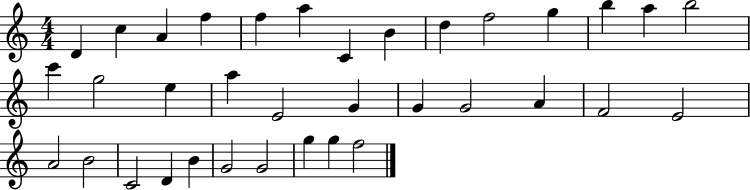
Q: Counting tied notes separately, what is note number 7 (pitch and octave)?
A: C4